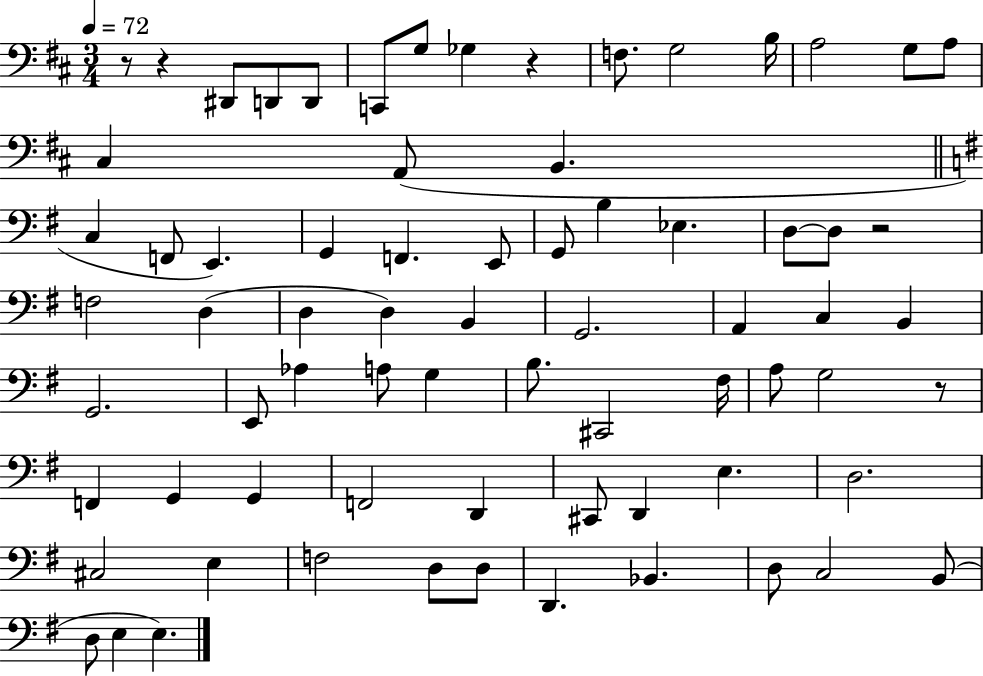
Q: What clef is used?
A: bass